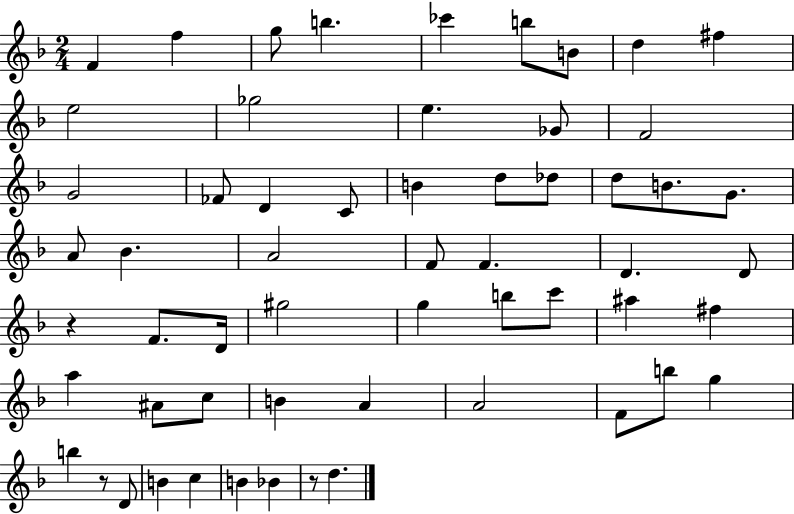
{
  \clef treble
  \numericTimeSignature
  \time 2/4
  \key f \major
  f'4 f''4 | g''8 b''4. | ces'''4 b''8 b'8 | d''4 fis''4 | \break e''2 | ges''2 | e''4. ges'8 | f'2 | \break g'2 | fes'8 d'4 c'8 | b'4 d''8 des''8 | d''8 b'8. g'8. | \break a'8 bes'4. | a'2 | f'8 f'4. | d'4. d'8 | \break r4 f'8. d'16 | gis''2 | g''4 b''8 c'''8 | ais''4 fis''4 | \break a''4 ais'8 c''8 | b'4 a'4 | a'2 | f'8 b''8 g''4 | \break b''4 r8 d'8 | b'4 c''4 | b'4 bes'4 | r8 d''4. | \break \bar "|."
}